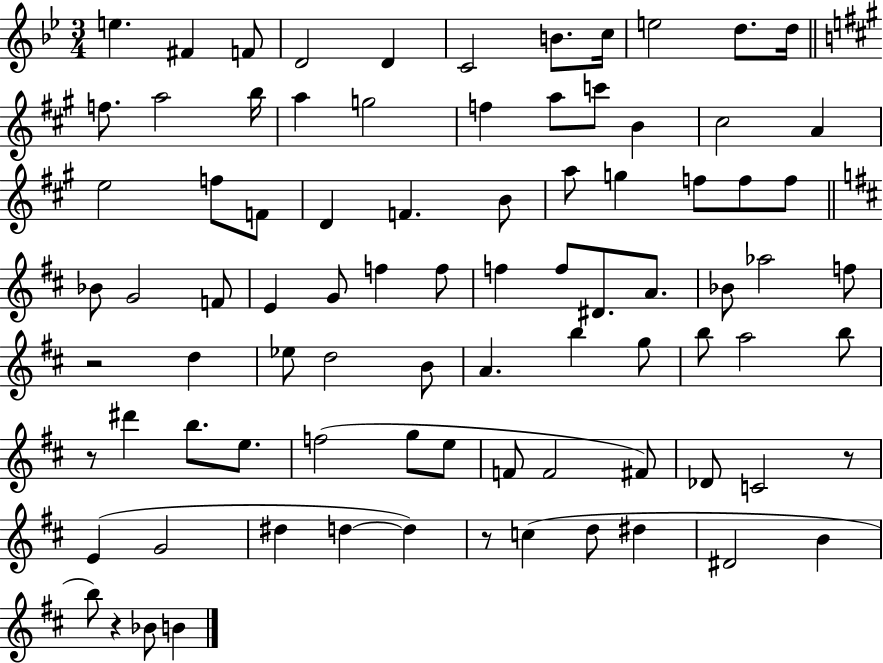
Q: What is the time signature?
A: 3/4